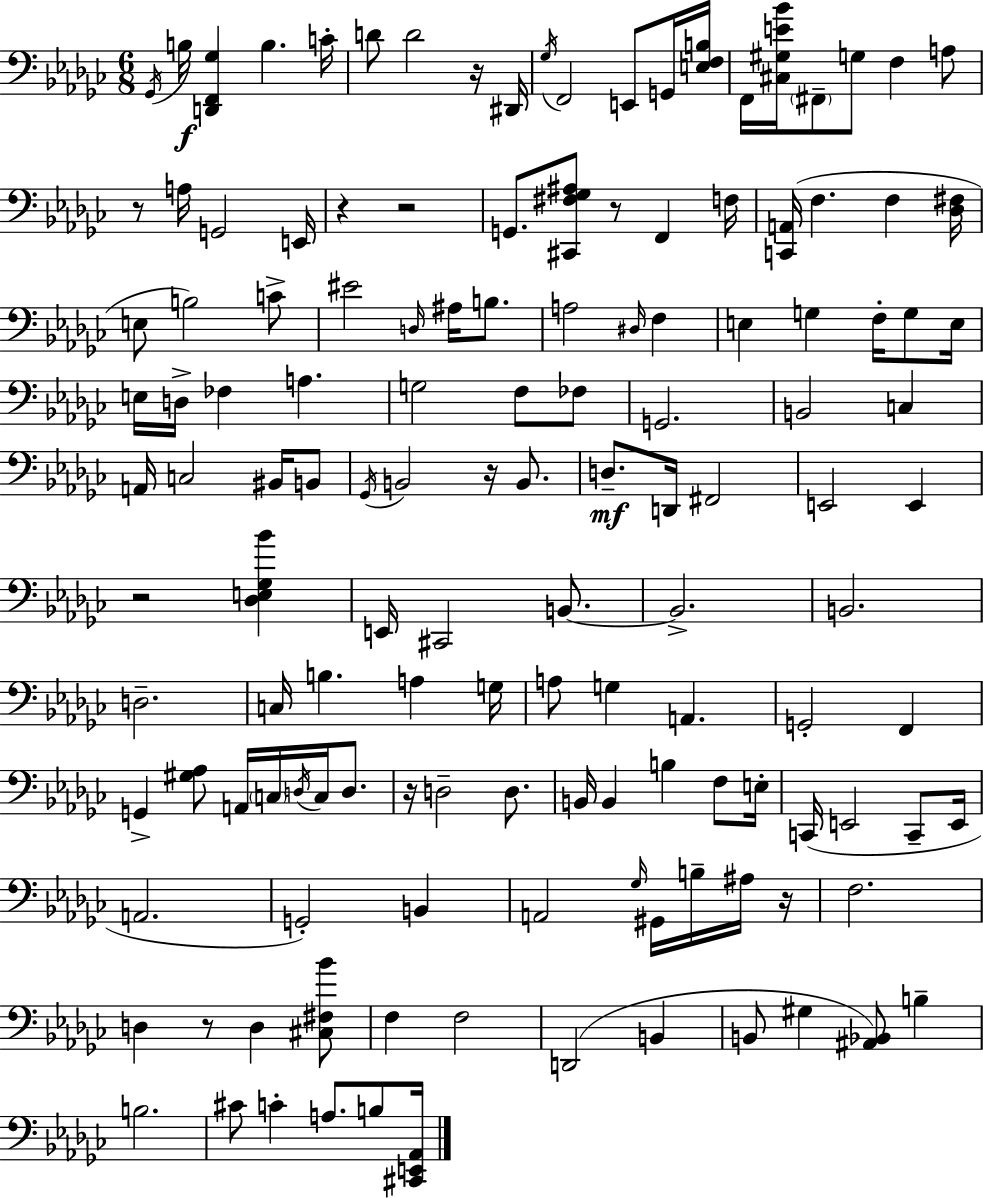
{
  \clef bass
  \numericTimeSignature
  \time 6/8
  \key ees \minor
  \acciaccatura { ges,16 }\f b16 <d, f, ges>4 b4. c'16-. | d'8 d'2 r16 dis,16 | \acciaccatura { ges16 } f,2 e,8 g,16 <e f b>16 | f,16 <cis gis e' bes'>16 \parenthesize fis,8-- g8 f4 a8 | \break r8 a16 g,2 e,16 | r4 r2 | g,8. <cis, fis ges ais>8 r8 f,4 f16 | <c, a,>16( f4. f4 <des fis>16 | \break e8 b2) c'8-> | eis'2 \grace { d16 } ais16 b8. | a2 \grace { dis16 } f4 | e4 g4 f16-. g8 e16 | \break e16 d16-> fes4 a4. | g2 f8 fes8 | g,2. | b,2 c4 | \break a,16 c2 bis,16 b,8 | \acciaccatura { ges,16 } b,2 r16 b,8. | d8.--\mf d,16 fis,2 | e,2 e,4 | \break r2 <des e ges bes'>4 | e,16 cis,2 b,8.~ | b,2.-> | b,2. | \break d2.-- | c16 b4. a4 g16 | a8 g4 a,4. | g,2-. f,4 | \break g,4-> <gis aes>8 a,16 \parenthesize c16 \acciaccatura { d16 } c16 d8. | r16 d2-- d8. | b,16 b,4 b4 f8 e16-. | c,16( e,2 c,8-- e,16 | \break a,2. | g,2-.) b,4 | a,2 \grace { ges16 } gis,16 b16-- ais16 r16 | f2. | \break d4 r8 d4 <cis fis bes'>8 | f4 f2 | d,2( b,4 | b,8 gis4 <ais, bes,>8) b4-- | \break b2. | cis'8 c'4-. a8. b8 <cis, e, aes,>16 | \bar "|."
}